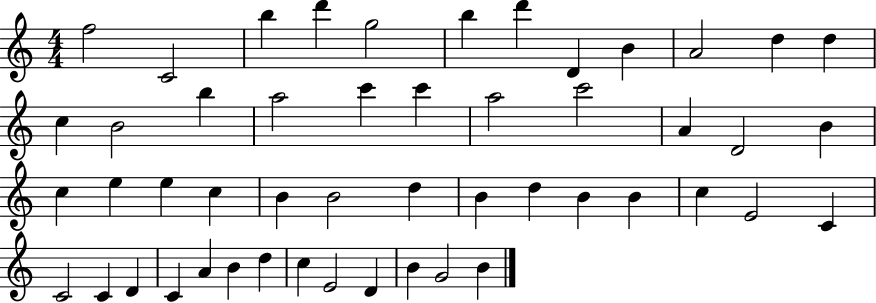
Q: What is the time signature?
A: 4/4